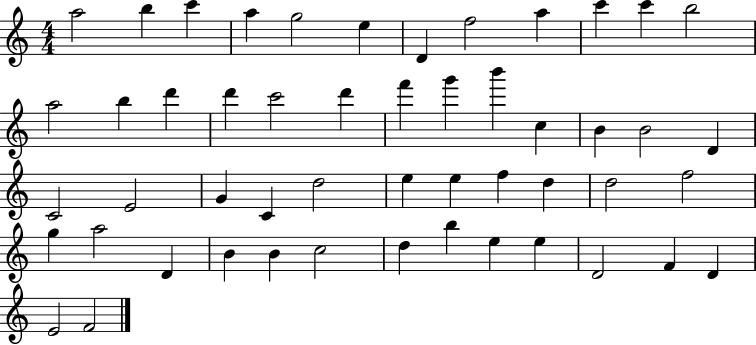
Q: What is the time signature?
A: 4/4